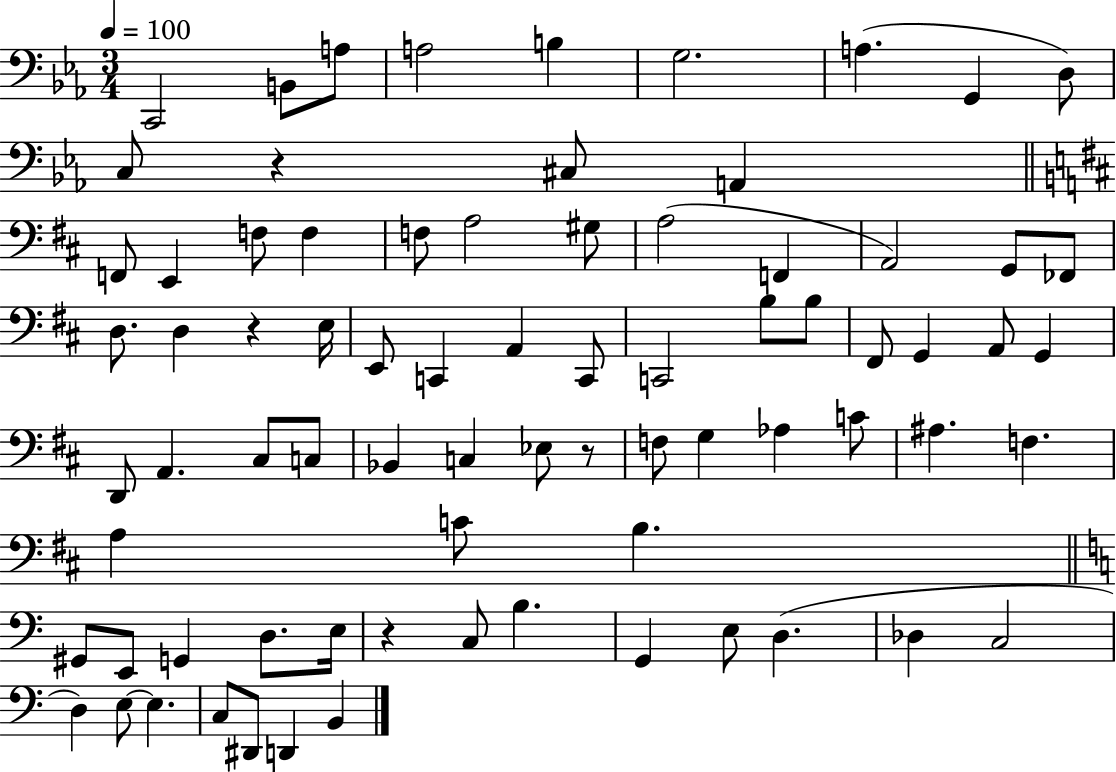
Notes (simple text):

C2/h B2/e A3/e A3/h B3/q G3/h. A3/q. G2/q D3/e C3/e R/q C#3/e A2/q F2/e E2/q F3/e F3/q F3/e A3/h G#3/e A3/h F2/q A2/h G2/e Fb2/e D3/e. D3/q R/q E3/s E2/e C2/q A2/q C2/e C2/h B3/e B3/e F#2/e G2/q A2/e G2/q D2/e A2/q. C#3/e C3/e Bb2/q C3/q Eb3/e R/e F3/e G3/q Ab3/q C4/e A#3/q. F3/q. A3/q C4/e B3/q. G#2/e E2/e G2/q D3/e. E3/s R/q C3/e B3/q. G2/q E3/e D3/q. Db3/q C3/h D3/q E3/e E3/q. C3/e D#2/e D2/q B2/q